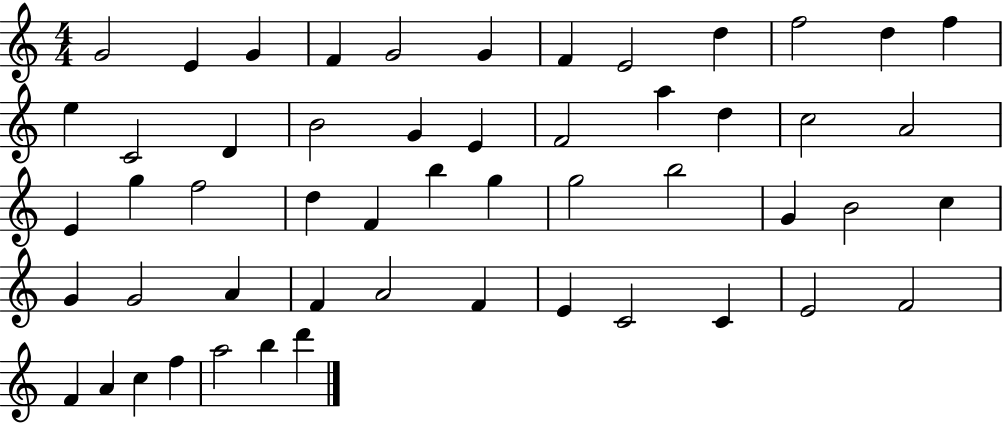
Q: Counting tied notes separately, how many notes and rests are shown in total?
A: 53